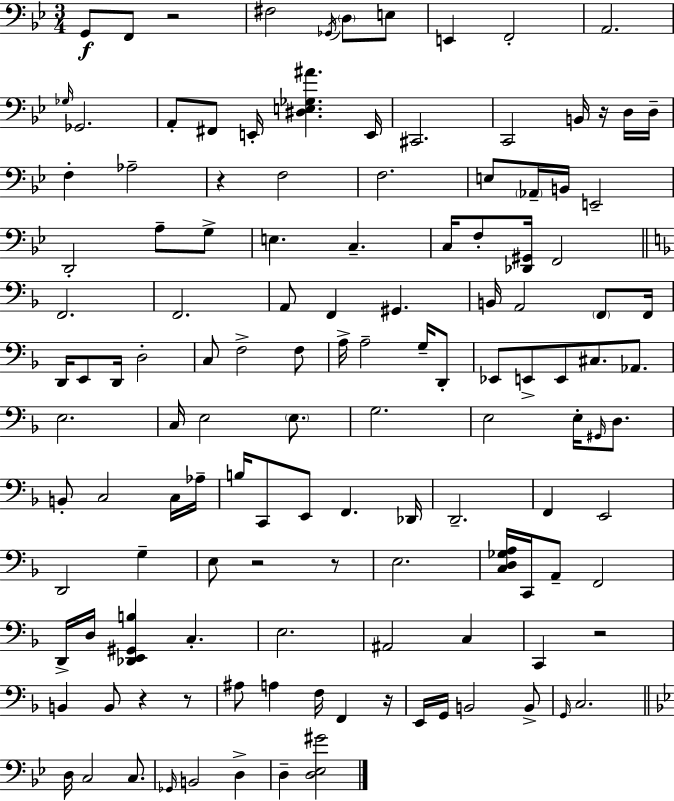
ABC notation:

X:1
T:
M:3/4
L:1/8
K:Gm clef=bass
!f!G,, F,, z4 | ^F,4 {/_G,,/2} D, =E, | =E,,2 .F,,4 | A,,6 |
{_G,/2} _G,,6 | .A,, ^F,, .=E,,/2 [^D,=E,_G,^A]3 =E,,/2 | ^C,,6 | C,,4 =B,,/2 z/2 D,/2 !tenuto!D,/2 |
.F,2 !tenuto!_A,4 | z2 F,4 | F,6 | =E, !tenuto!_A,,/2 =B,,/2 !tenuto!=E,,4 |
.D,,4 !tenuto!A, !accent!G, | =E,3 !tenuto!C,3 | C,/2 .F, [_D,,^G,,]/2 F,,4 ||
K:F clef=bass
F,,6 | F,,6 | A,, F,,2 ^G,,3 | =B,,/2 A,,4 F,, F,,/2 |
D,,/2 E,, D,,/2 .D,4 | C, !accent!F,4 F, | !accent!A,/2 !tenuto!A,4 !tenuto!G,/2 .D,, | _E,, !accent!=E,, =E,, ^C,3/2 _A,,3/2 |
E,6 | C,/2 E,4 E,3/2 | G,6 | E,4 .E,/2 {^G,,/2} D,3/2 |
.=B,, C,4 C,/2 !tenuto!_A,/2 | =B,/2 C,, E,, F,,3 _D,,/2 | !tenuto!D,,6 | F,,2 E,,4 |
D,,4 !tenuto!G,2 | E, z4 z | E,6 | [C,D,_G,A,]/2 C,,/2 !tenuto!A,, F,,4 |
!accent!D,,/2 D,/2 [_D,,E,,^G,,=B,]2 .C,3 | E,6 | ^A,,4 C,2 | C,,2 z4 |
=B,,2 =B,, z2 z | ^A, =A,2 F,/2 F,,2 z/2 | E,,/2 G,,/2 =B,,4 !accent!=B,, | {G,,/2} C,6 ||
K:Bb clef=bass
D,/2 C,4 C,3/2 | {_G,,/2} =B,,4 !accent!D,2 | !tenuto!D,2 [D,E,^G]4 |]